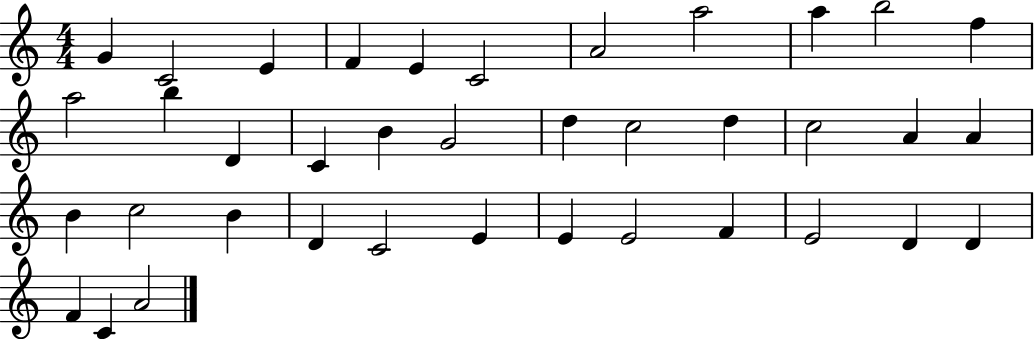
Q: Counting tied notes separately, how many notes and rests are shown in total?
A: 38